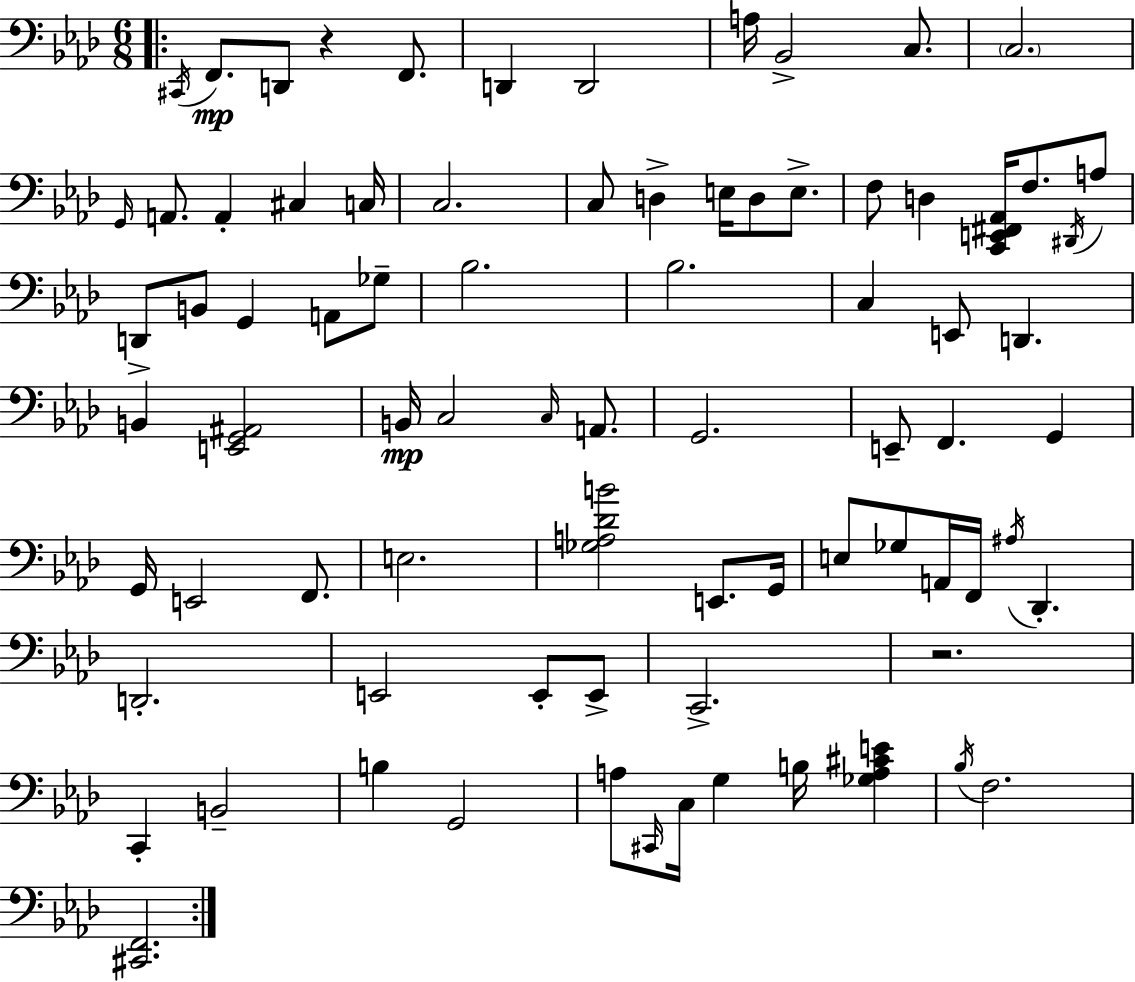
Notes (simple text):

{C#2/s} F2/e. D2/e R/q F2/e. D2/q D2/h A3/s Bb2/h C3/e. C3/h. {G2/s} A2/e. A2/q C#3/q C3/s C3/h. C3/e D3/q E3/s D3/e E3/e. F3/e D3/q [C2,E2,F#2,Ab2]/s F3/e. {D#2/s} A3/e D2/e B2/e G2/q A2/e Gb3/e Bb3/h. Bb3/h. C3/q E2/e D2/q. B2/q [E2,G2,A#2]/h B2/s C3/h {C3/s} A2/e. G2/h. E2/e F2/q. G2/q G2/s E2/h F2/e. E3/h. [Gb3,A3,Db4,B4]/h E2/e. G2/s E3/e Gb3/e A2/s F2/s {A#3/s} Db2/q. D2/h. E2/h E2/e E2/e C2/h. R/h. C2/q B2/h B3/q G2/h A3/e {C#2/s} C3/s G3/q B3/s [Gb3,A3,C#4,E4]/q {Bb3/s} F3/h. [C#2,F2]/h.